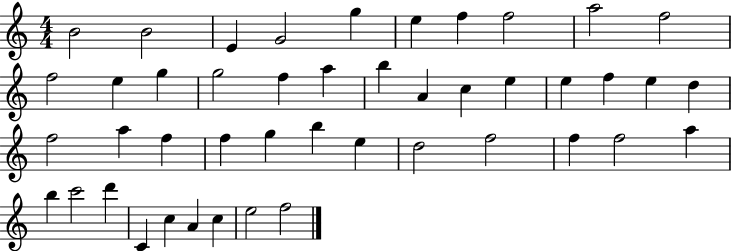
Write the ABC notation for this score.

X:1
T:
M:4/4
L:1/8
K:C
B4 B4 | E2 G4 g2 | e2 f2 f4 | a4 f4 |
f4 e2 g2 | g4 f2 a2 | b2 A2 c2 e2 | e2 f2 e2 d2 |
f4 a2 f2 | f2 g2 b2 e2 | d4 f4 | f2 f4 a2 |
b2 c'4 d'2 | C2 c2 A2 c2 | e4 f4 |]